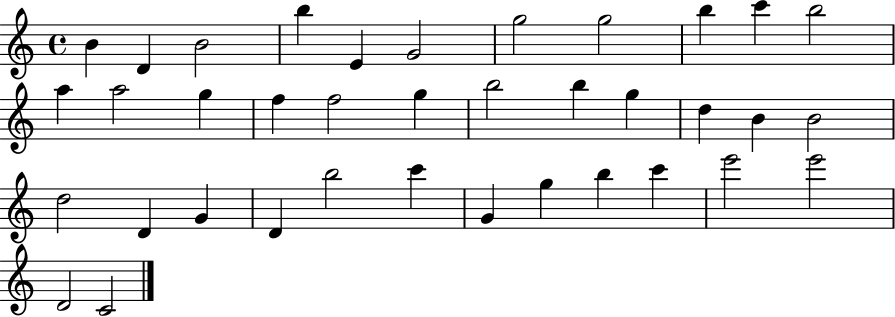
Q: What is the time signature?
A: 4/4